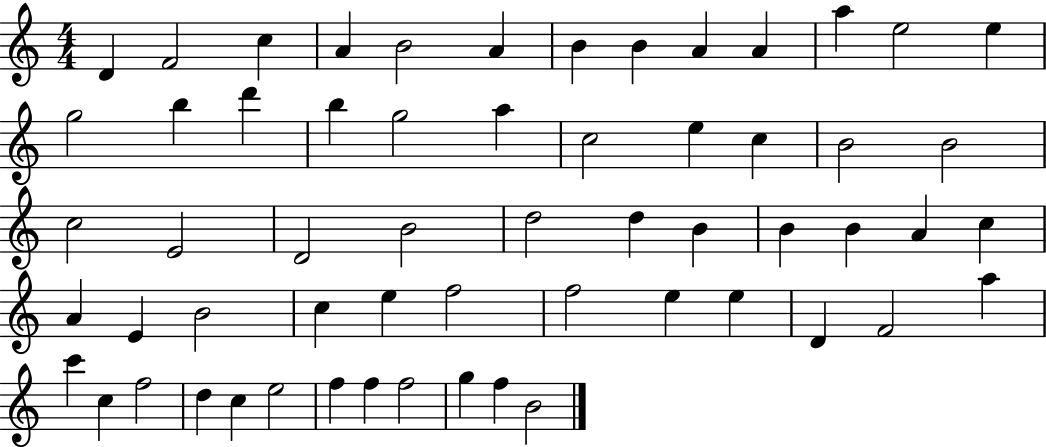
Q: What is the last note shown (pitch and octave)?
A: B4